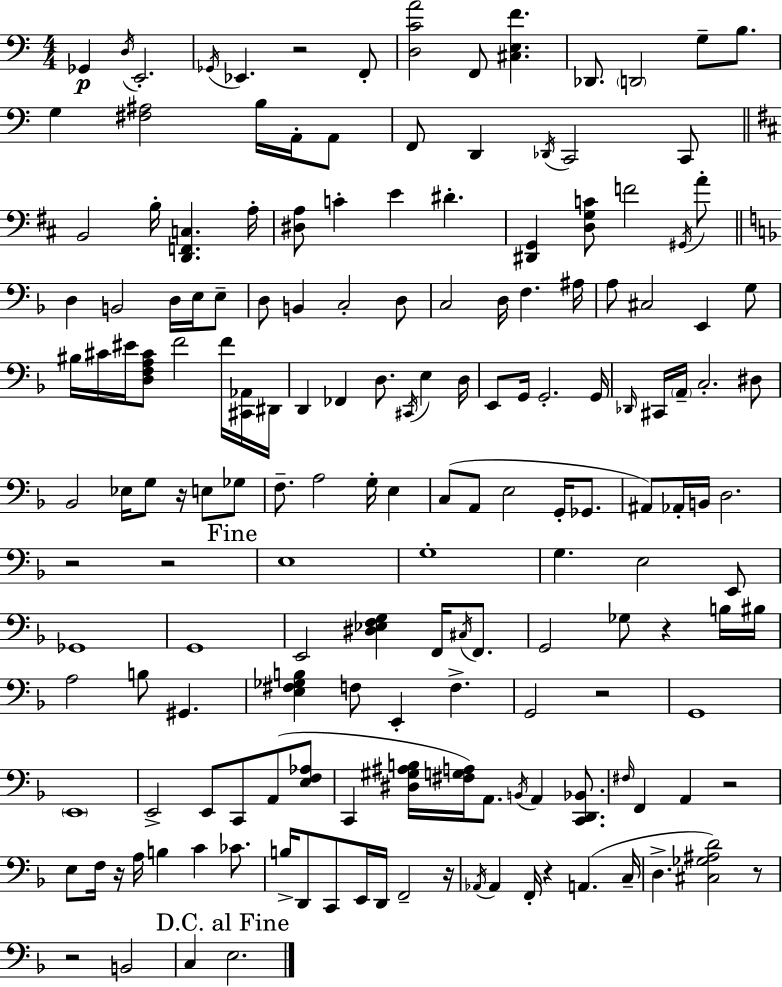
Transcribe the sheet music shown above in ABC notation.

X:1
T:
M:4/4
L:1/8
K:C clef=bass
!p!_G,,2 {/D,/2} .E,,6 | {/_G,,/2} _E,,3 z4 .F,, | [D,CA]4 F,, [^C,E,F]3 | _D,,3/2 =D,,4 !tenuto!G, B,3/2 |
G,2 [^F,^A,]4 B,/2 .=A,,/2 =A,, | F,, D,,2 {/_D,,/2} C,,4 C,, ||
K:D clef=bass
B,,4 .B,/2 [D,,=F,,=C,]3 .A,/2 | [^D,A,] .=C2 E2 .^D3 | [^D,,G,,]2 [=D,G,=C] =F4 {/^G,,/2} .A ||
K:Dm clef=bass
D,2 =B,,4 D,/2 E,/2 !tenuto!E, | D, =B,,2 .C,4 D, | C,4 D,/2 F,3 ^A,/2 | A, ^C,4 E,,2 G, |
^B,/2 ^C/2 ^E/2 [D,F,A,^C] F4 F/2 [^C,,_A,,]/2 ^D,,/2 | D,,2 _F,,2 D,3/2 {/^C,,/2} E,2 D,/2 | E,, G,,/2 .G,,6 G,,/2 | {_D,,/2} ^C,,/2 !tenuto!A,,/2 .=C,6 ^D, |
B,,4 _E,/2 G, z/2 =E, _G, | !tenuto!F,3/2 A,4 .G,/2 E,2 | (C, A,, E,4 .G,,/2 _G,,3/2 | ^A,,) ._A,,/2 =B,,/2 D,6 |
z4 z4 "^Fine"| E,8 | .G,8 | G,3 E,4 E,, |
_G,,8 | G,,8 | E,,4 [^D,_E,F,G,]2 F,,/2 {/^C,/2} F,,3/2 | G,,4 _G, z2 =B,/2 ^B,/2 |
A,4 =B, ^G,,3 | [E,^F,_G,=B,]2 =F, .E,,2 !accent!=F,3 | G,,4 z4 | G,,8 |
E,,8 | !accent!E,,4 E,, C,, (A,, [E,F,_A,] | C,,2 [^D,^G,^A,=B,]/2 [^F,=G,=A,]/2) =A,,3/2 {/=B,,/2} =A,,2 [C,,=D,,_B,,]3/2 | {^F,/2} =F,,2 A,,2 z4 |
E, F,/2 z/2 A,/2 =B,2 C2 _C3/2 | !accent!=B,/2 D,, C,, E,,/2 D,,/2 !tenuto!F,,4 z/2 | {/_A,,/2} _A,,2 .F,,/2 z2 (=A,,3 !tenuto!C,/2 | !accent!D,3 [^C,_G,^A,D]4) z |
z4 =B,,4 | C,2 E,6 "^D.C. al Fine"|]